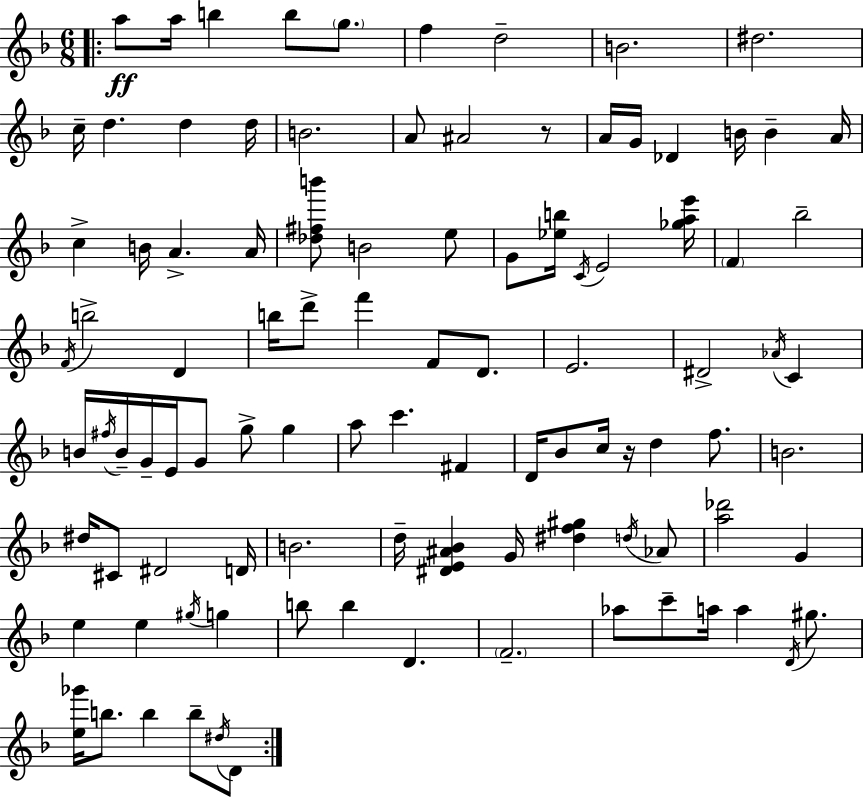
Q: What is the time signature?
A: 6/8